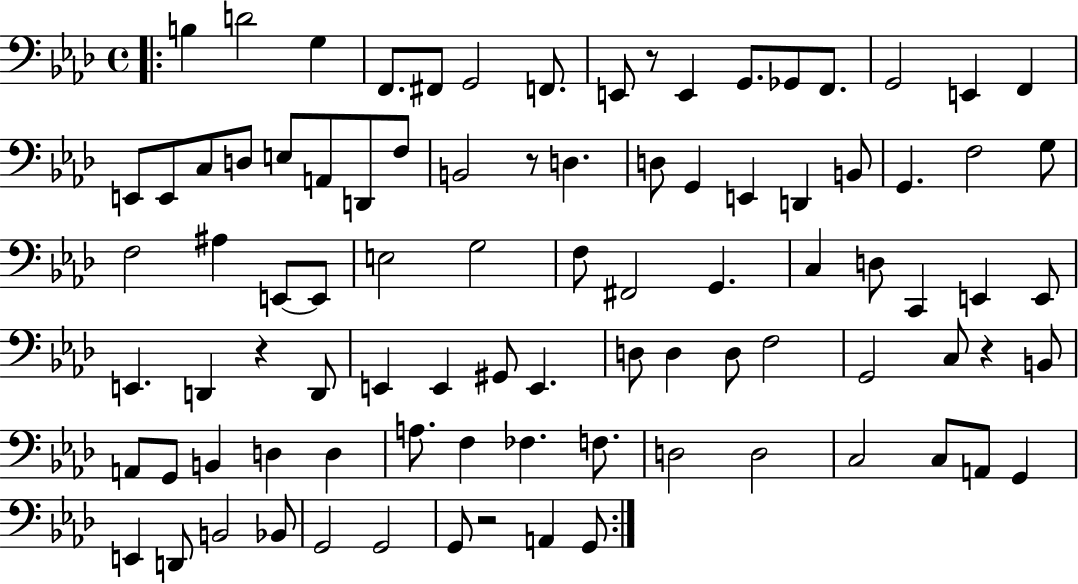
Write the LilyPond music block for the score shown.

{
  \clef bass
  \time 4/4
  \defaultTimeSignature
  \key aes \major
  \repeat volta 2 { \bar ".|:" b4 d'2 g4 | f,8. fis,8 g,2 f,8. | e,8 r8 e,4 g,8. ges,8 f,8. | g,2 e,4 f,4 | \break e,8 e,8 c8 d8 e8 a,8 d,8 f8 | b,2 r8 d4. | d8 g,4 e,4 d,4 b,8 | g,4. f2 g8 | \break f2 ais4 e,8~ e,8 | e2 g2 | f8 fis,2 g,4. | c4 d8 c,4 e,4 e,8 | \break e,4. d,4 r4 d,8 | e,4 e,4 gis,8 e,4. | d8 d4 d8 f2 | g,2 c8 r4 b,8 | \break a,8 g,8 b,4 d4 d4 | a8. f4 fes4. f8. | d2 d2 | c2 c8 a,8 g,4 | \break e,4 d,8 b,2 bes,8 | g,2 g,2 | g,8 r2 a,4 g,8 | }
}